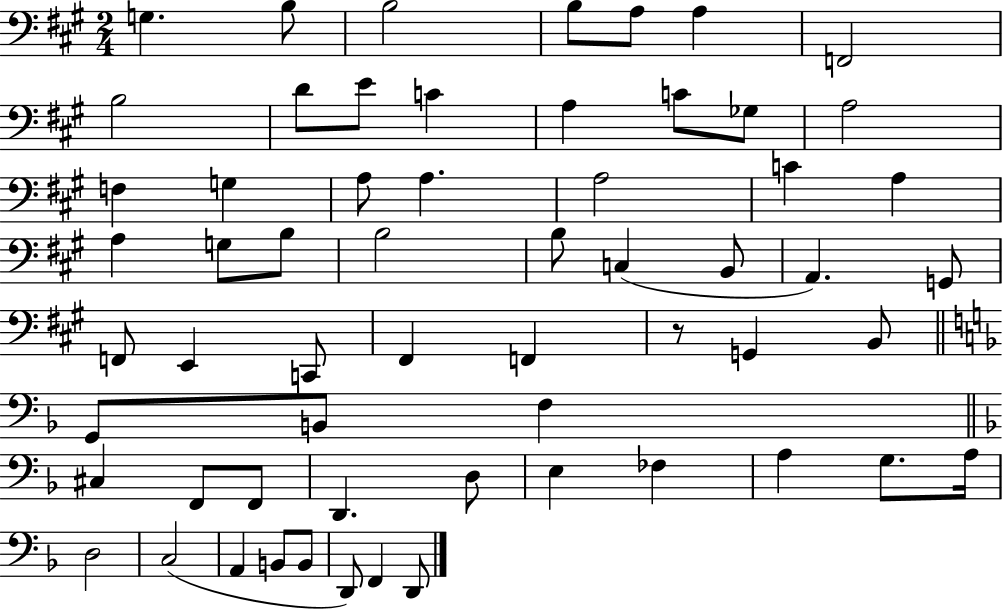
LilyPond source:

{
  \clef bass
  \numericTimeSignature
  \time 2/4
  \key a \major
  g4. b8 | b2 | b8 a8 a4 | f,2 | \break b2 | d'8 e'8 c'4 | a4 c'8 ges8 | a2 | \break f4 g4 | a8 a4. | a2 | c'4 a4 | \break a4 g8 b8 | b2 | b8 c4( b,8 | a,4.) g,8 | \break f,8 e,4 c,8 | fis,4 f,4 | r8 g,4 b,8 | \bar "||" \break \key d \minor g,8 b,8 f4 | \bar "||" \break \key d \minor cis4 f,8 f,8 | d,4. d8 | e4 fes4 | a4 g8. a16 | \break d2 | c2( | a,4 b,8 b,8 | d,8) f,4 d,8 | \break \bar "|."
}